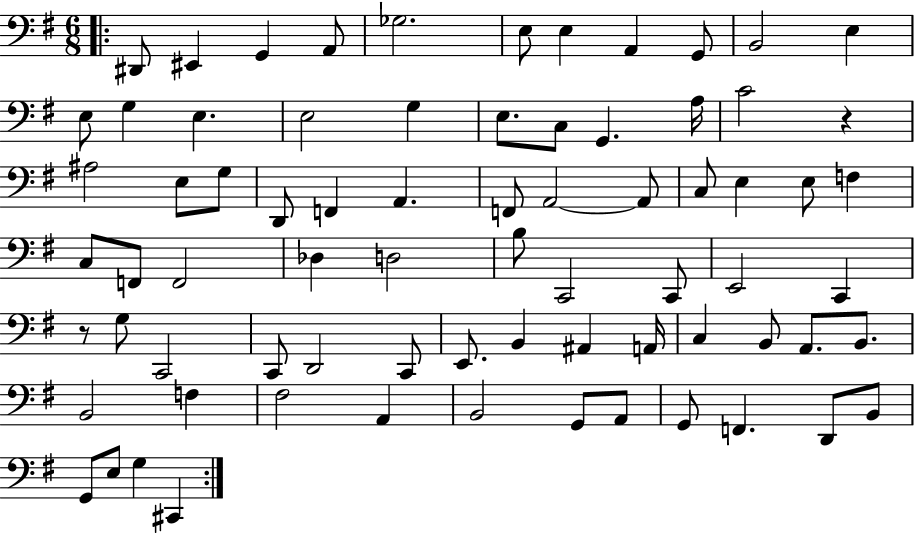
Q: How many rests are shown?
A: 2